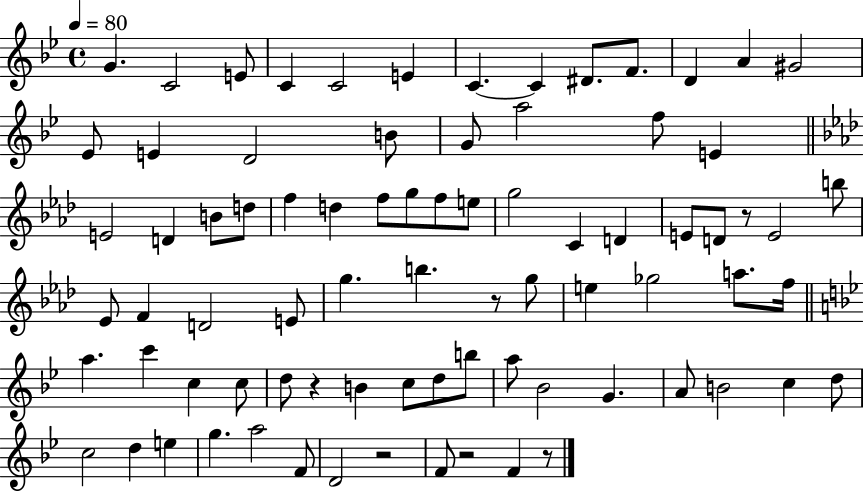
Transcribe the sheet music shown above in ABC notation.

X:1
T:
M:C
L:1/8
Q:1/4=80
K:Bb
G3 C4 =E | C2 C4 =E2 | C3- C2 ^D3/2 F3/2 | D2 A2 ^G4 |
E =E2 D4 =B | G a4 f =E2 ||
K:Fm
=E4 =D2 =B =d | f2 =d2 f g f =e | g4 C2 =D2 | =E =D z =E4 =b |
E F2 =D4 =E | g3 =b3 z g | =e2 _g4 =a3/2 f/2 ||
K:Bb
a3 c'2 c2 c | d z2 =B2 c d =b | a B4 G3 | A =B4 c2 d |
c4 d2 =e2 | g3 a4 F | D4 z4 | F z4 F2 z |]